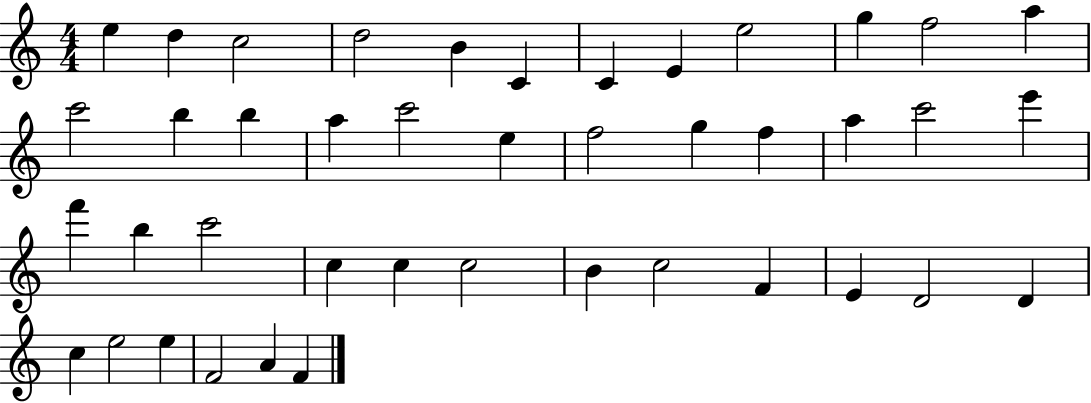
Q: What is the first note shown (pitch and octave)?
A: E5